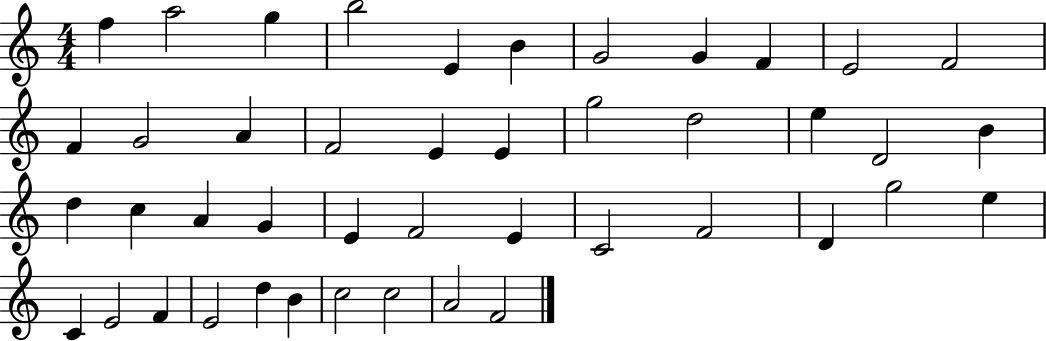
X:1
T:
M:4/4
L:1/8
K:C
f2 a4 g2 | b4 E2 B2 | G4 G2 F2 | E4 F4 |
F2 G4 A2 | F4 E2 E2 | g4 d4 | e2 D4 B2 |
d2 c2 A2 G2 | E2 F4 E2 | C4 F4 | D2 g4 e2 |
C2 E4 F2 | E4 d2 B2 | c4 c4 | A4 F4 |]